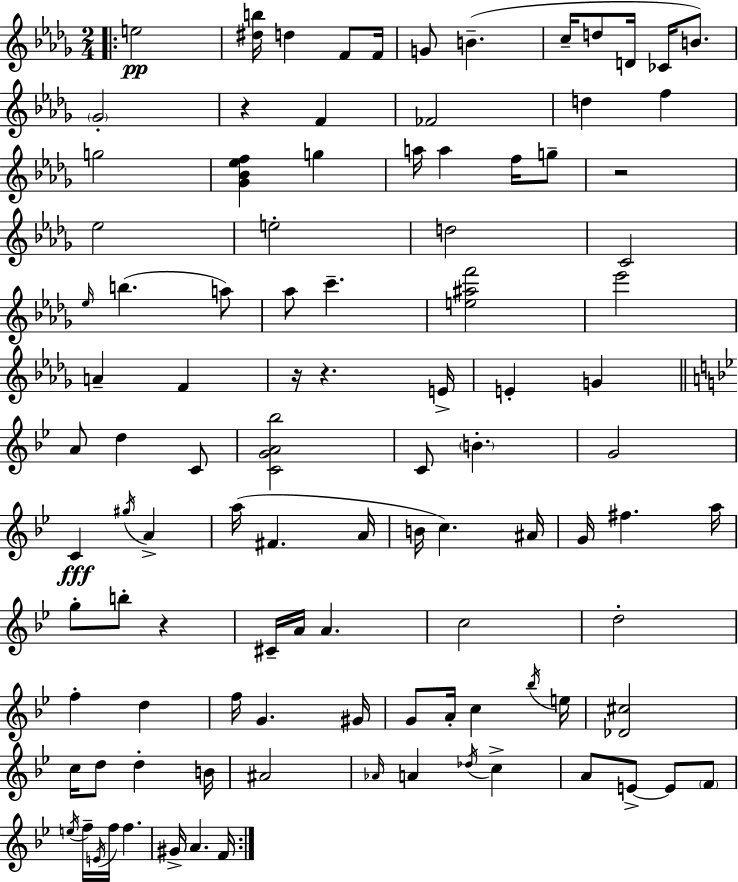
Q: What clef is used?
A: treble